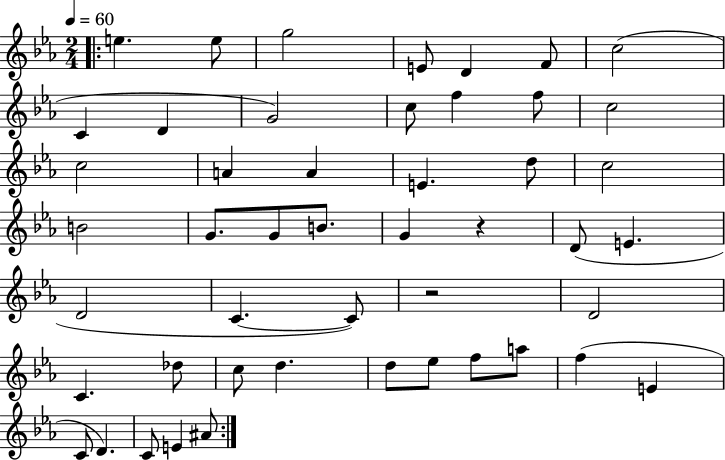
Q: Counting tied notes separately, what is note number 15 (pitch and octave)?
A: C5